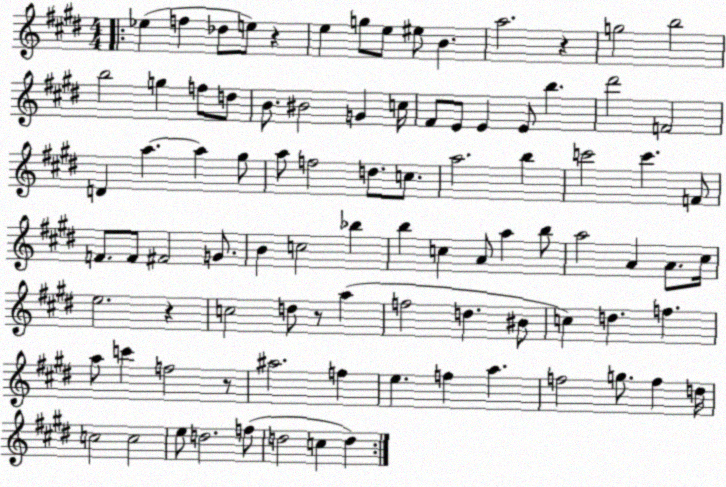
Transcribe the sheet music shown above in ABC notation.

X:1
T:
M:4/4
L:1/8
K:E
|: (_e2 =f2 _d =e) z2 | e2 =g e ^e B3 | a6 z2 | =g4 b4 |
b4 =g2 =f =d | B3/2 ^B4 =G2 =c/2 | F E E2 E b3 | d'4 =F4 |
=D2 a3- a2 g | a =f4 =d3/2 =c3/2 | a6 b2 | =c'4 =c'3 =F |
=F3/2 =F ^F4 =G3/2 | B2 =c4 _b2 | b2 =c2 A a2 b | a4 A2 A3/2 c/2 |
e6 z2 | =c4 =d z (a2 | =f4 =d3 ^B | =c2) =d3 =f3 |
a =c'2 =f4 z | ^a6 =f2 | e3 =f2 a3 | =f4 =g3/2 =f2 =d/2 |
=c4 =c4 | e =d6 (=f | =d4 =c2 =d2) :|